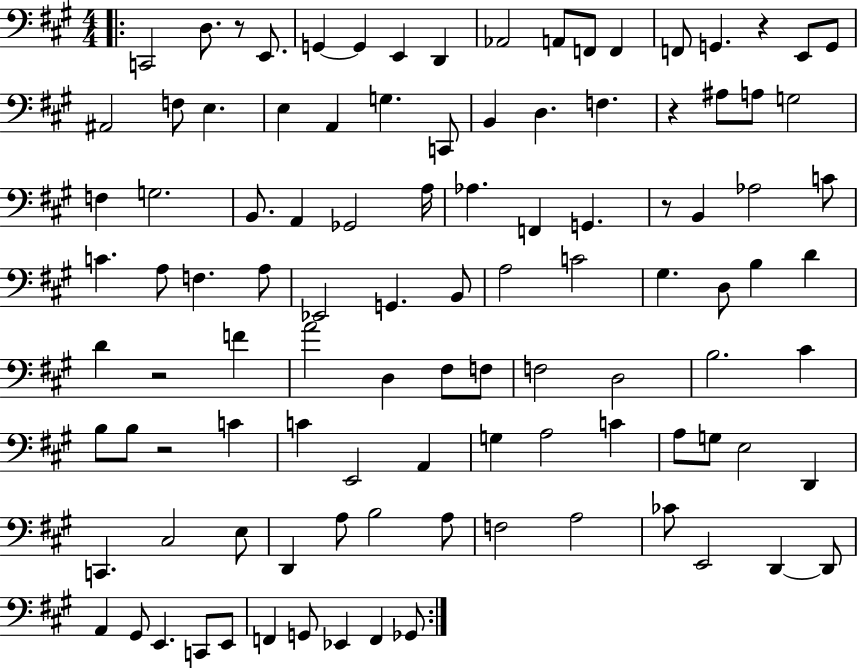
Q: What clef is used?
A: bass